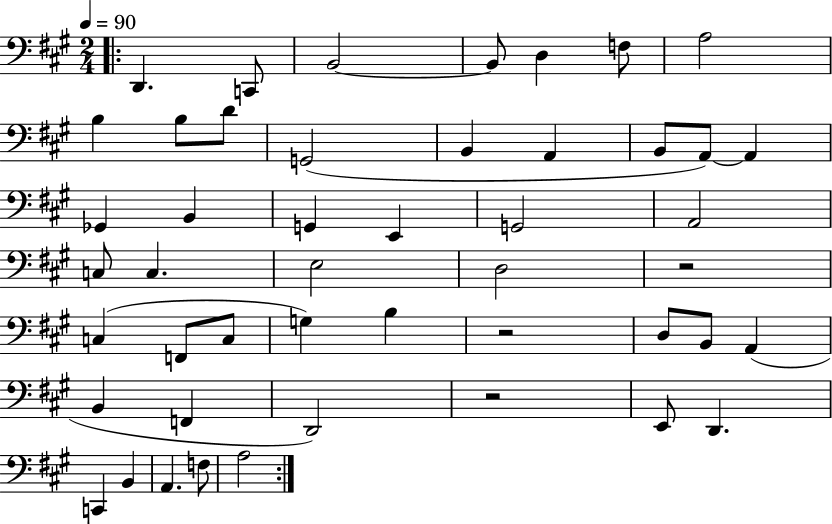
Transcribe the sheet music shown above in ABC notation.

X:1
T:
M:2/4
L:1/8
Q:1/4=90
K:A clef=bass
|: D,,3 =C,, | B,,4- | B,, D,2 =F, | A,4 |
B,2 B, D | (=G,,4 | B,,2 A,,2 | B,, A,,-) A,,2 |
_G,,2 B,,2 | =G,,2 E,,2 | =G,,4 | A,,4 |
=C, =C,3 | E,4 | D,4 | z4 |
(=C,2 =F,, =C, | =G,2) B,2 | z4 | D, B,, (A,,2 |
B,,2 =F,,2 | D,,4) | z4 | E,, D,,3 |
=C,,2 B,,2 | A,,3 =F, | A,4 :|